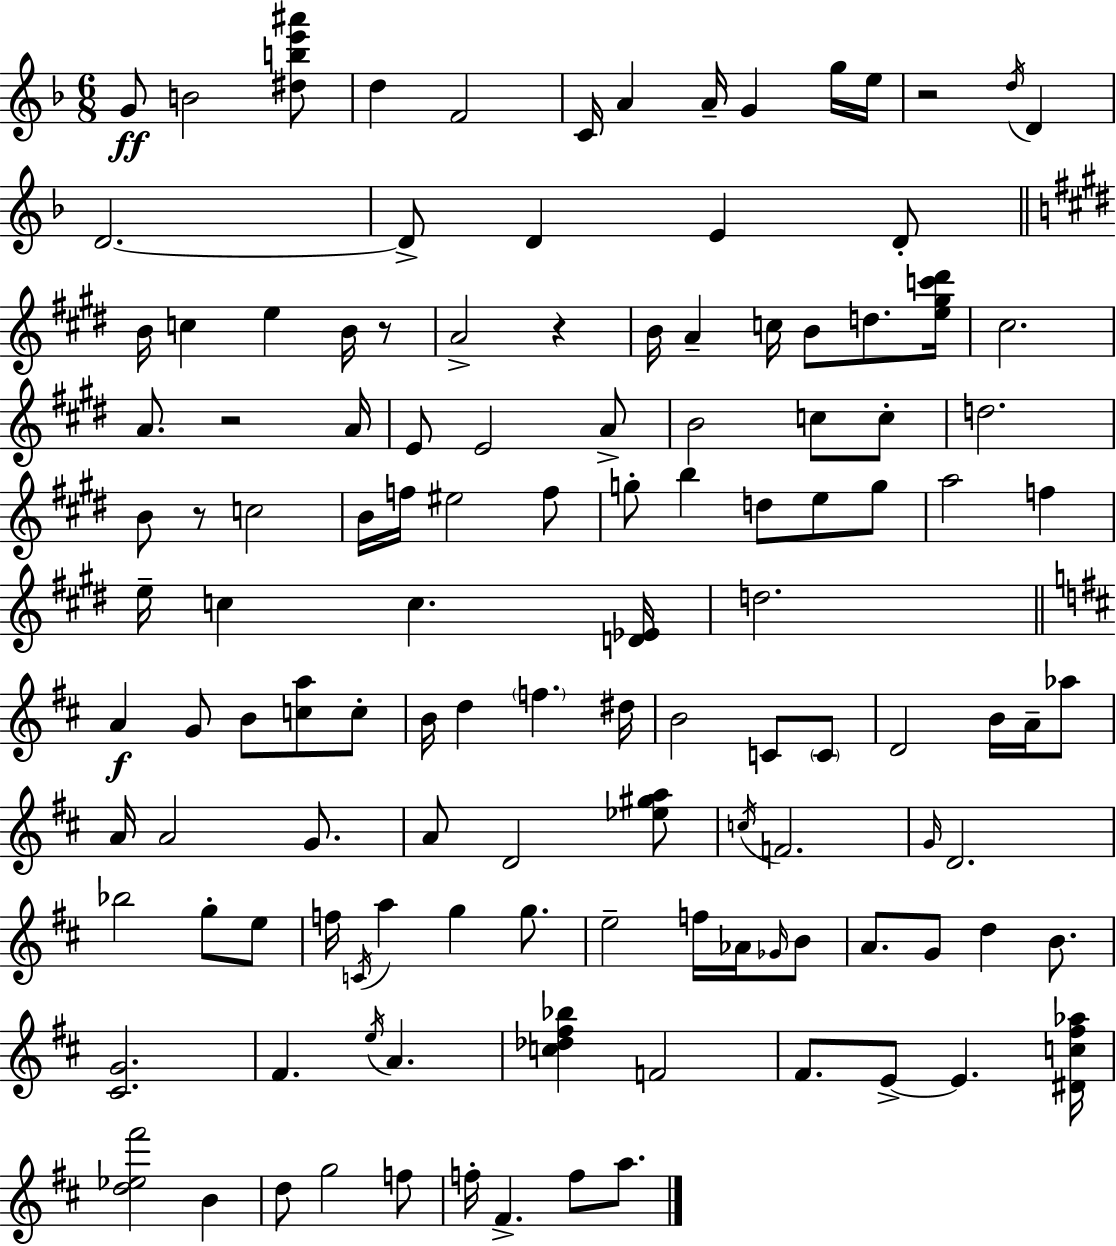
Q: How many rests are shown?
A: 5